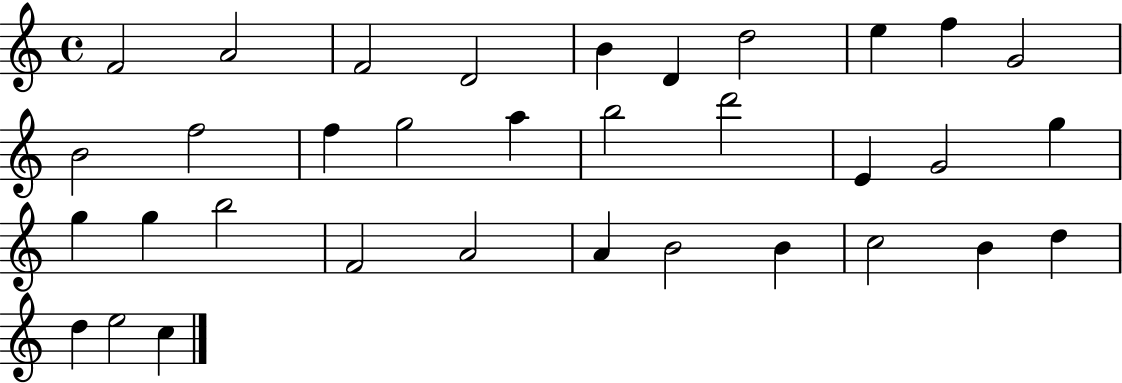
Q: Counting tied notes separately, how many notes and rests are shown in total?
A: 34